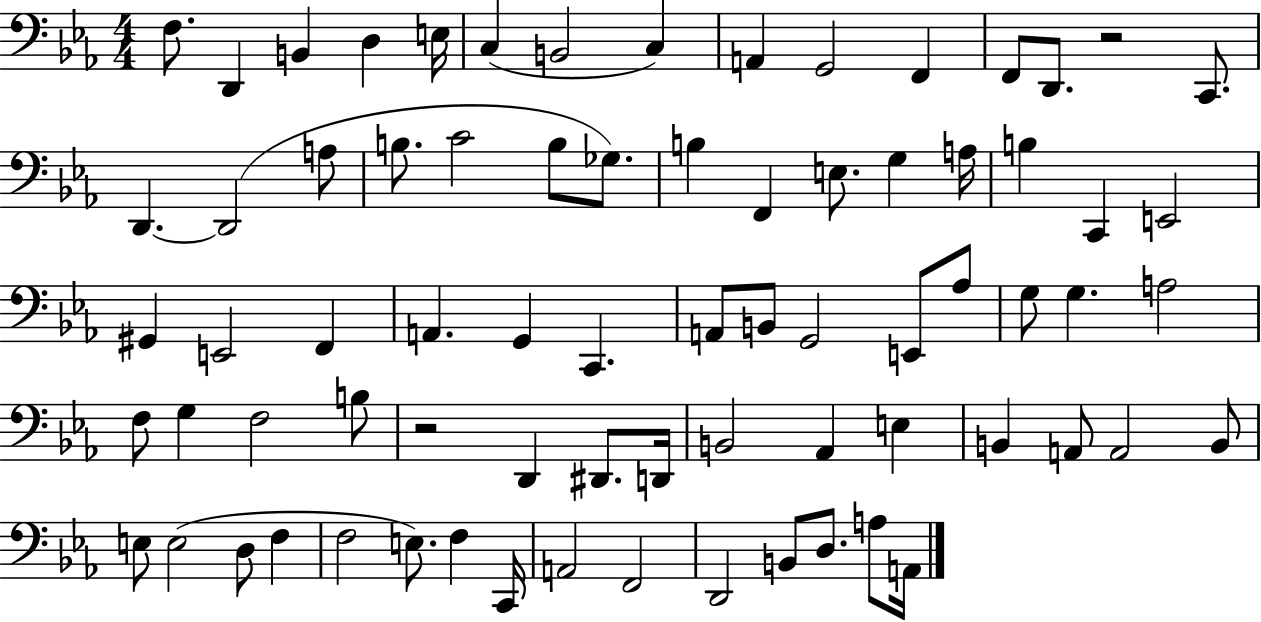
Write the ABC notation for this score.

X:1
T:
M:4/4
L:1/8
K:Eb clef=bass
F,3/2 D,,2 =B,,2 D,2 =E,/2 | (C,2 =B,,4 C,2) | =A,,2 G,,4 F,,2 | F,, D,,3/2 z4 C,,3/2 |
D,,3- (D,,4 =A, | =B,3/2 C4 =B, _G,3/2) | =B,2 F,,2 =E,3/2 G,2 =A,/2 | =B,2 C,,2 =E,,4 |
^G,,2 =E,,4 F,,2 | =A,,3 G,,2 C,,3 | =A,, =B,, G,,4 =E,, _A, | G, G,3 =A,4 |
F, G,2 F,4 =B, | z4 D,,2 ^D,,3/2 =D,,/2 | =B,,4 A,,2 =E,2 | =B,,2 =A,, =A,,4 =B,, |
=E, (=E,4 D, F,2 | F,4 =E,3/2) F,2 C,,/2 | =A,,4 F,,4 | D,,4 =B,, D,3/2 =A, =A,,/2 |]